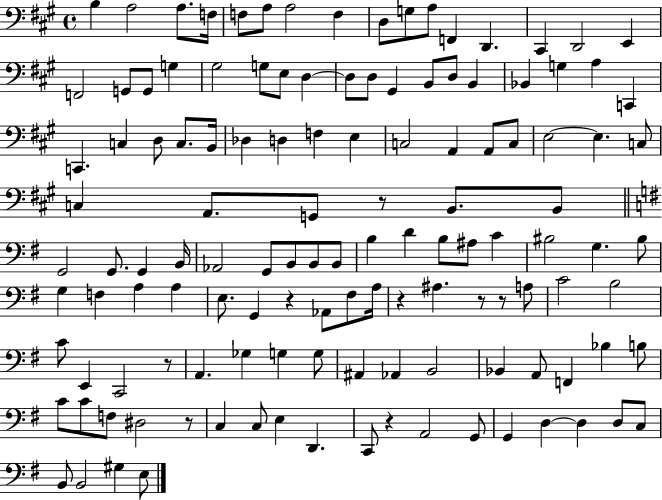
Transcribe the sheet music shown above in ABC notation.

X:1
T:
M:C
L:1/8
K:A clef=bass
B,2 A,4 A,3/2 =F,/2 | =F, A, A,4 =F,2 | D, =G, A, =F,,2 D,,3 | C,,2 D,,4 E,,2 |
=F,,4 =G,, =G,, =G,2 | G,4 =G, E, D,2- | D, D, G,,2 B,, D, B,,2 | _B,,2 =G,2 A,2 =C,,2 |
=C,,3 =C,2 D, =C,3/2 B,,/2 | _D,2 =D,2 =F,2 E,2 | =C,4 A,,2 A,, =C, | E,4- E,3 =C, |
=C,2 A,,3/2 =G,, z B,,3/2 B,, ||
K:G clef=bass
G,,4 G,,3/2 G,,2 B,,/2 | _A,,4 G,, B,, B,, B,, | B,2 D2 B, ^A, C2 | ^B,4 G,3 ^B, |
G,2 =F,2 A,2 A,2 | E,3/2 G,,2 z2 _A,, F, =A,/2 | z2 ^A,3 z z =A, | C4 B,4 |
C E,,2 C,,4 z | A,,3 _G,2 =G,2 =G, | ^A,,2 _A,,2 B,,4 | _B,,2 A,, =F,,2 _B,2 =B, |
C C =F, ^D,4 z | C,2 C, E,2 D,,3 | C,, z2 A,,4 G,, | G,,2 D,2- D,2 D, C, |
B,, B,,4 ^G,2 E, |]